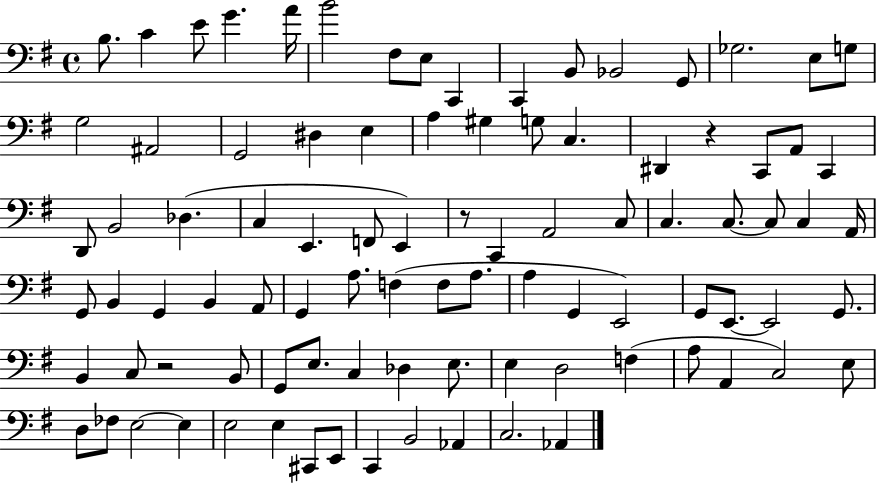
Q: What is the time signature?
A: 4/4